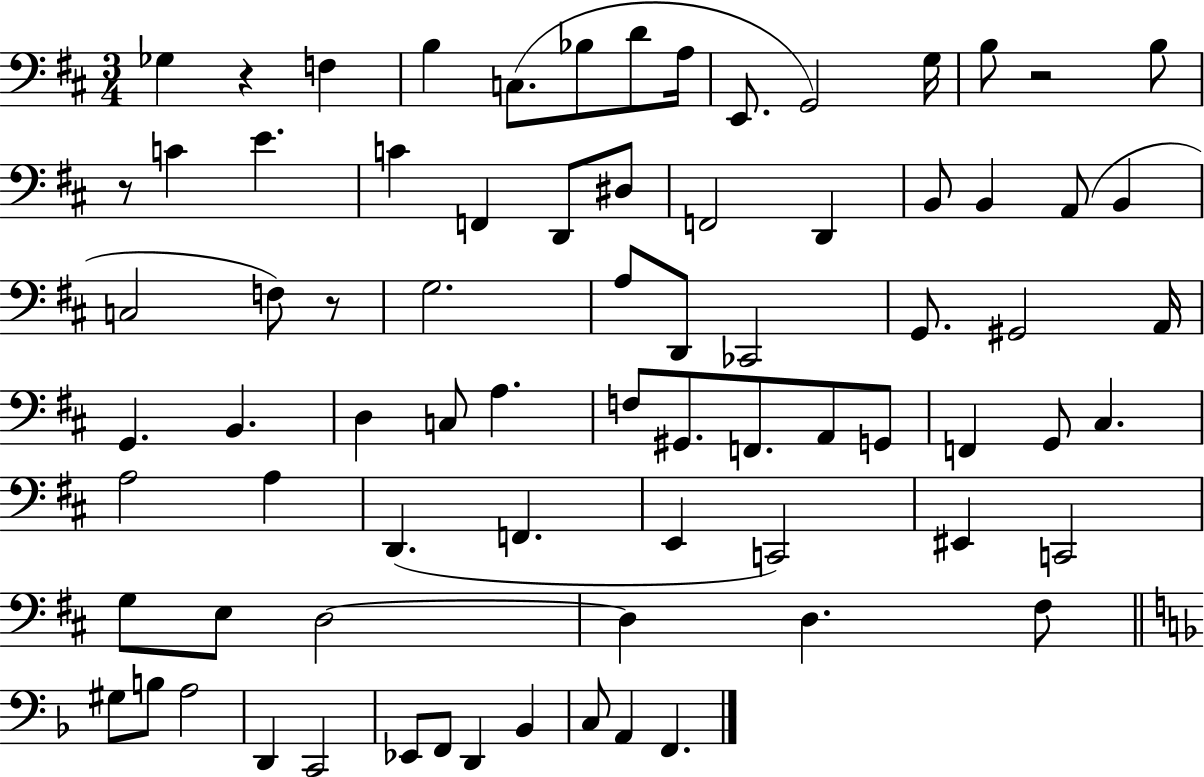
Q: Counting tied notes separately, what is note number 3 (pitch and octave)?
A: B3